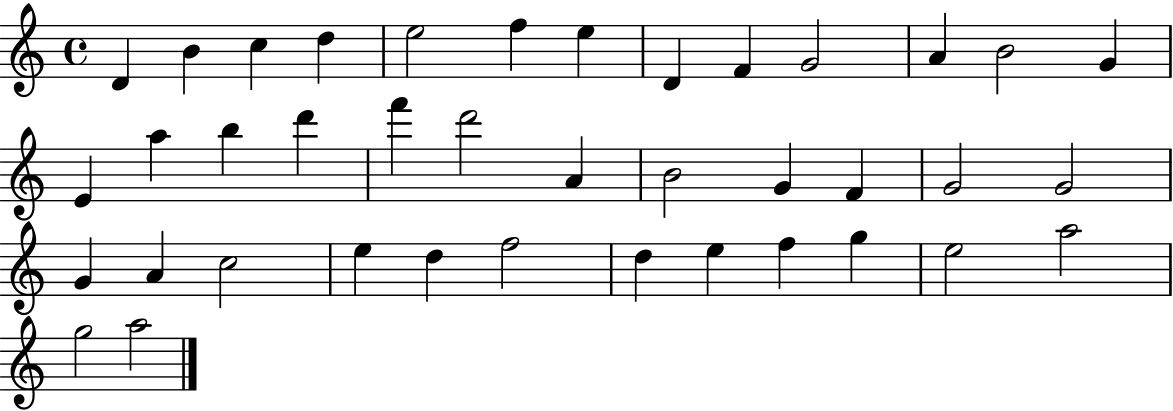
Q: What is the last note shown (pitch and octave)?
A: A5